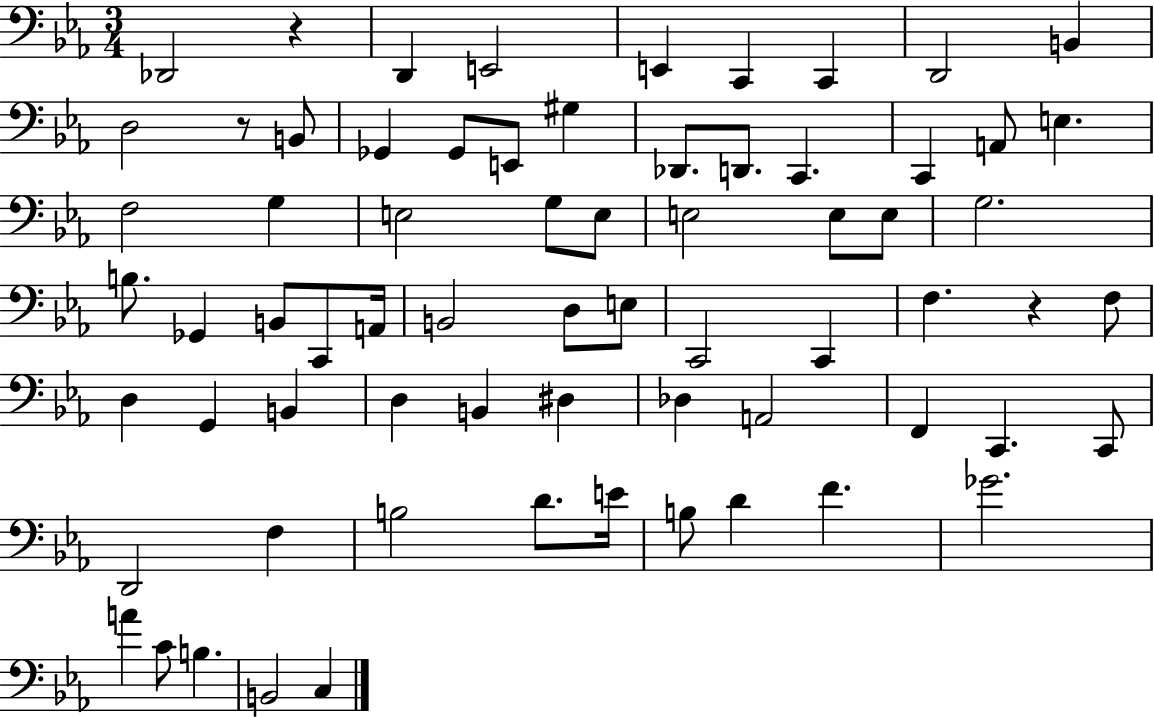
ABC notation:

X:1
T:
M:3/4
L:1/8
K:Eb clef=bass
_D,,4 z2 | D,,2 =E,,4 | =E,,2 C,,2 C,,2 | D,,4 =B,,2 |
D,4 z =B,, | _G,,2 _G,, =E,, ^G,2 | _D,,3/2 =D,,3/2 C,,3 | C,,2 =A,, =E,3 |
F,4 G,2 | =E,4 G, =E, | =E,4 =E, =E, | G,6 |
=B,3/2 _G,,2 =B,, C,, =A,,/2 | =B,,4 D, =E, | C,,4 C,,2 | F,3 z2 F, |
D,2 G,,2 =B,,2 | D,2 =B,,2 ^D,2 | _D,2 =A,,4 | F,,2 C,,3 C,, |
D,,4 F,2 | =B,4 D3/2 =E/2 | =B, D2 F3 | _G6 |
=A2 C =B,3 | =B,,4 C,2 |]